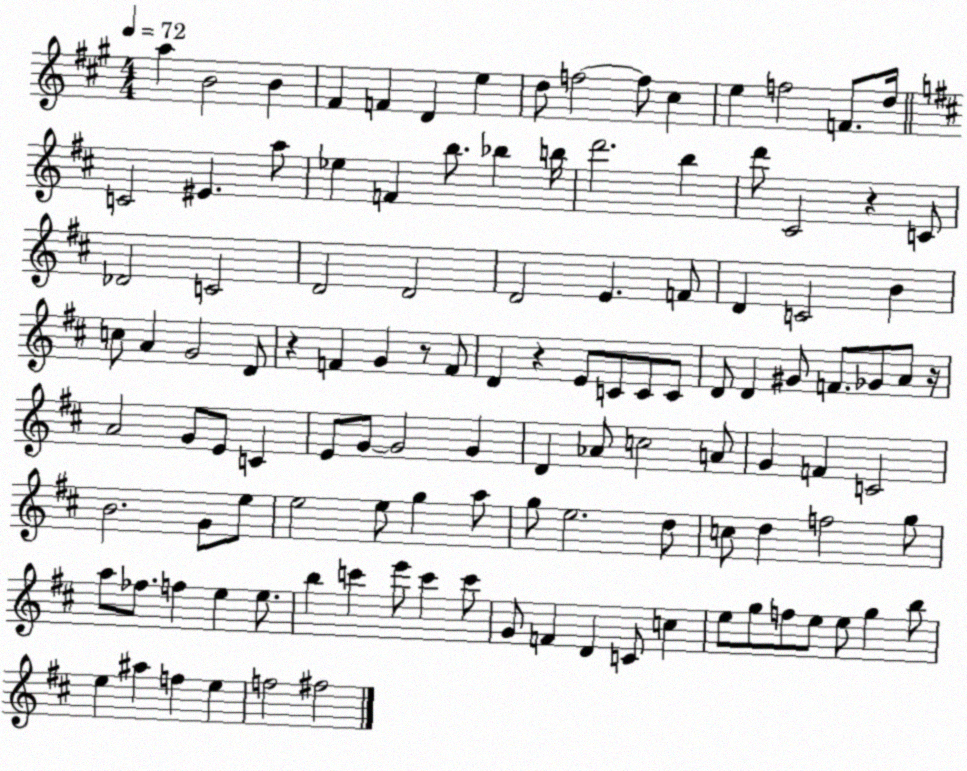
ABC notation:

X:1
T:
M:4/4
L:1/8
Q:1/4=72
K:A
a2 B4 B2 | F2 =F2 D2 e2 | d =f4- =f c2 | e2 =f4 =F3/2 d/2 ||
K:Bm
=C4 ^E3 a | _e2 =F2 b3/2 _b2 =b/2 | d'6 b2 | d' C4 z2 =C |
_D4 =C4 | D4 D4 | D4 E3 =F | D2 =C4 B2 |
=c A2 G4 D | z2 =F2 G2 z =F | D2 z2 E =C =C =C | D D2 ^G =F3/2 _G A z/2 |
A4 G E =C2 | E G- G4 G2 | D2 _A =c4 =A | G2 =F2 =C4 |
B6 G e | e4 e g2 a | g e6 d | =c d2 =f4 g |
a _f3/2 =f2 e2 e3/2 | b2 =c'2 e' =c'2 =c' | G =F2 D2 =C =c2 | e g =f e e g2 b |
e2 ^a2 =f2 e2 | =f4 ^f4 |]